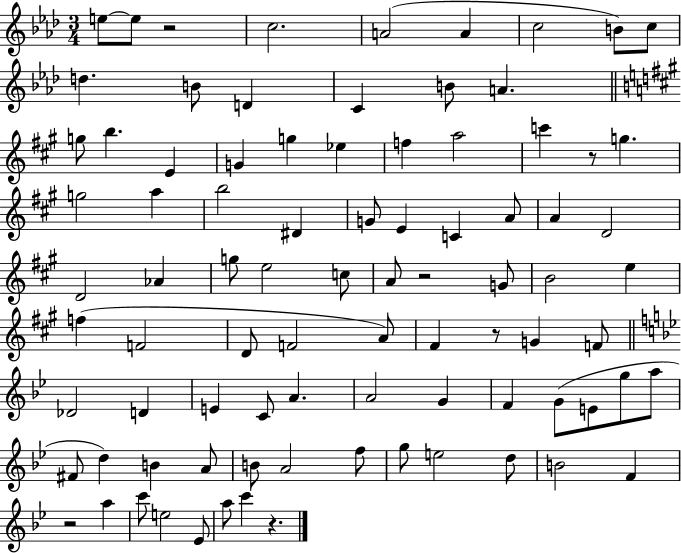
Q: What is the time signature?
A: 3/4